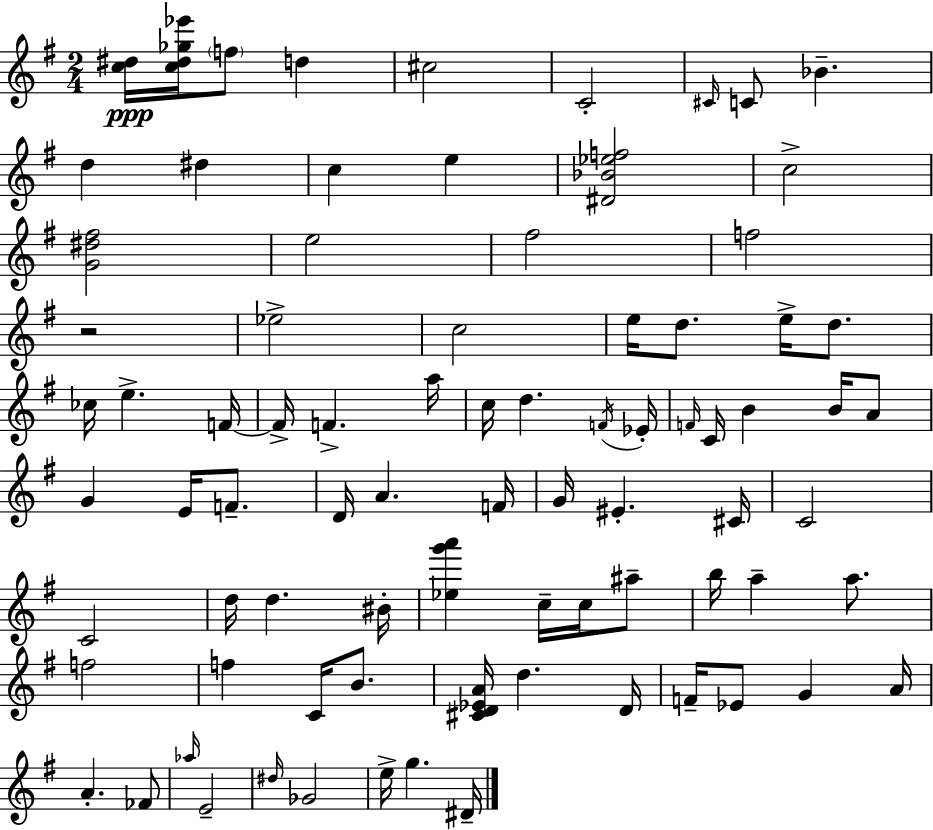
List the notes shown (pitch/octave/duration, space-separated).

[C5,D#5]/s [C5,D#5,Gb5,Eb6]/s F5/e D5/q C#5/h C4/h {C#4/s} C4/e Bb4/q. D5/q D#5/q C5/q E5/q [D#4,Bb4,Eb5,F5]/h C5/h [G4,D#5,F#5]/h E5/h F#5/h F5/h R/h Eb5/h C5/h E5/s D5/e. E5/s D5/e. Cb5/s E5/q. F4/s F4/s F4/q. A5/s C5/s D5/q. {F4/s} Eb4/s {F4/s} C4/s B4/q B4/s A4/e G4/q E4/s F4/e. D4/s A4/q. F4/s G4/s E#4/q. C#4/s C4/h C4/h D5/s D5/q. B#4/s [Eb5,G6,A6]/q C5/s C5/s A#5/e B5/s A5/q A5/e. F5/h F5/q C4/s B4/e. [C#4,D4,Eb4,A4]/s D5/q. D4/s F4/s Eb4/e G4/q A4/s A4/q. Fb4/e {Ab5/s} E4/h {D#5/s} Gb4/h E5/s G5/q. D#4/s